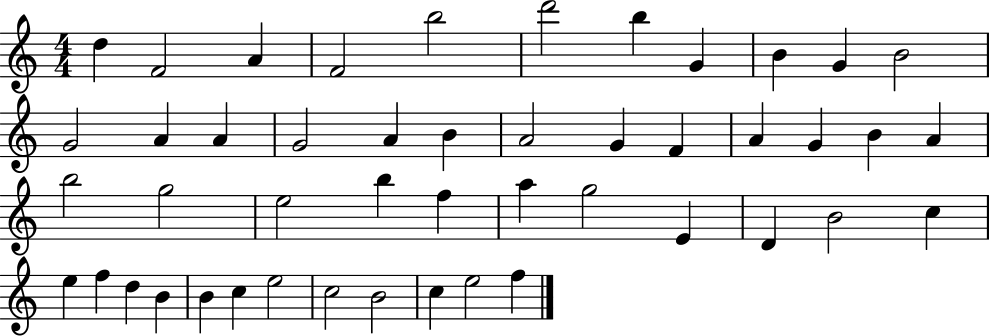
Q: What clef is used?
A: treble